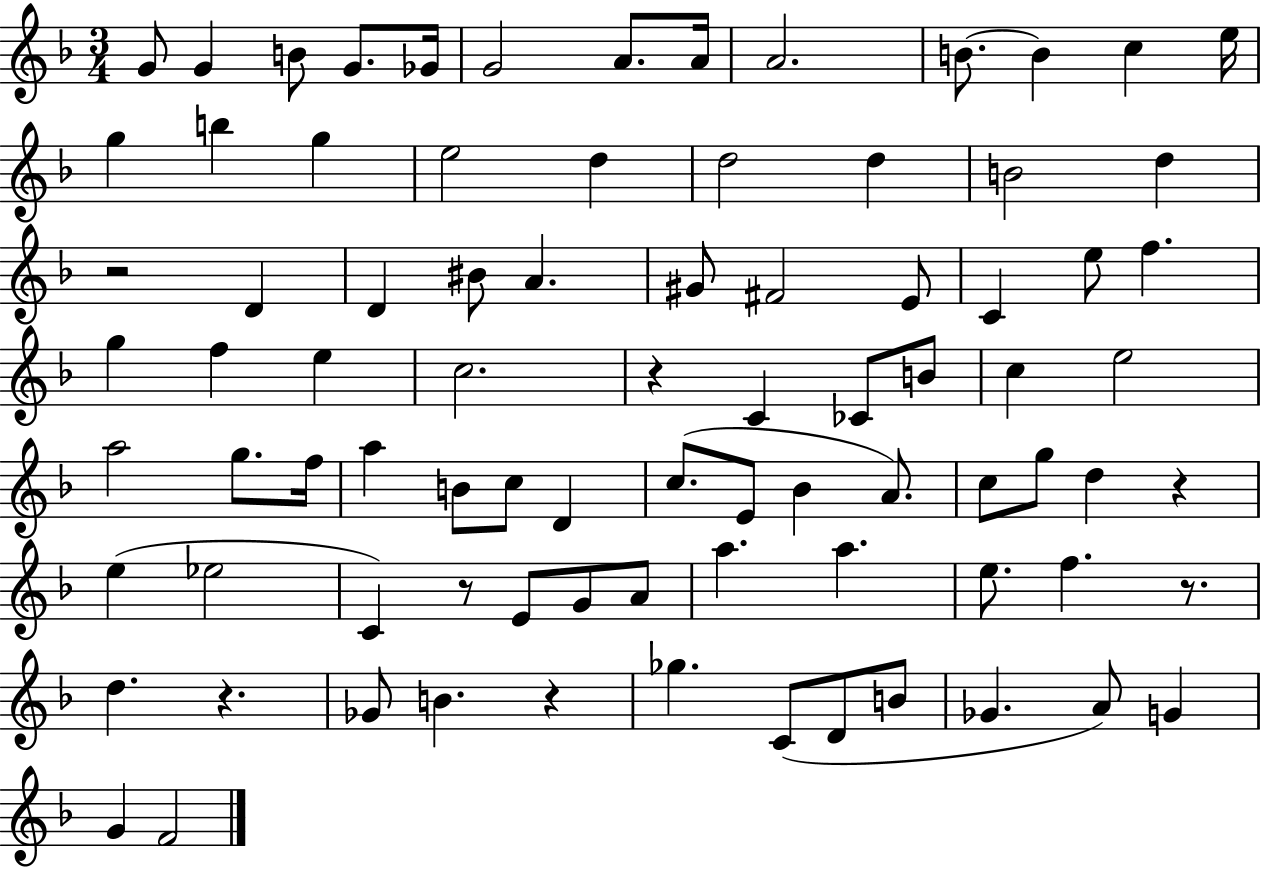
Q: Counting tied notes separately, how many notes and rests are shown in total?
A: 84